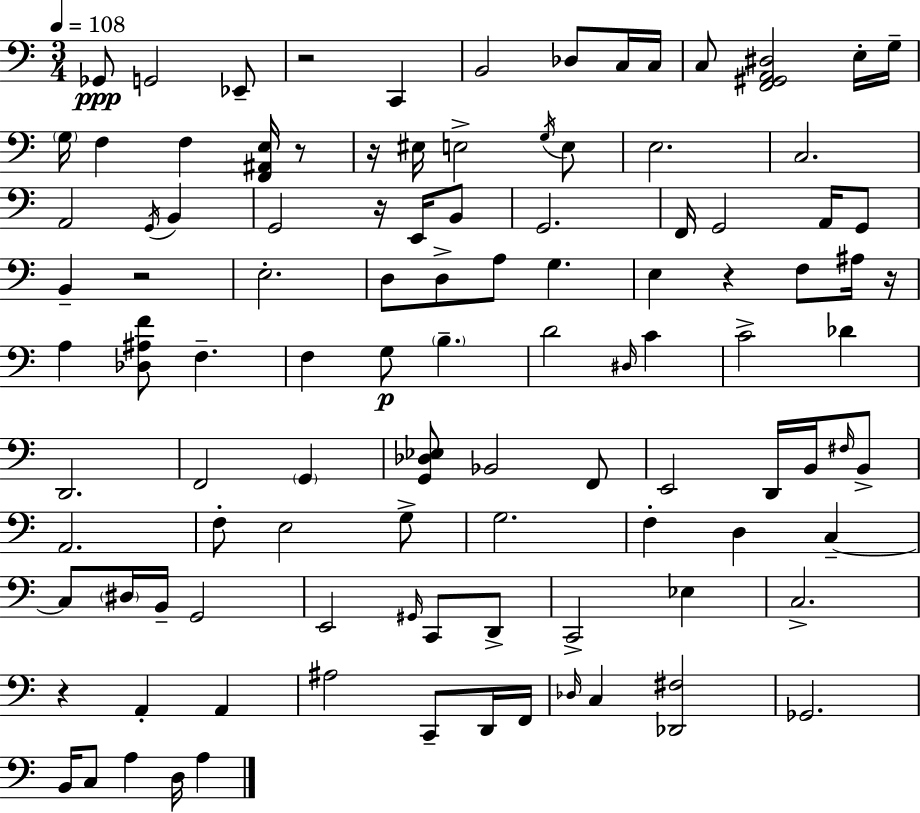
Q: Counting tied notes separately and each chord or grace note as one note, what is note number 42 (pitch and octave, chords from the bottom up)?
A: A#3